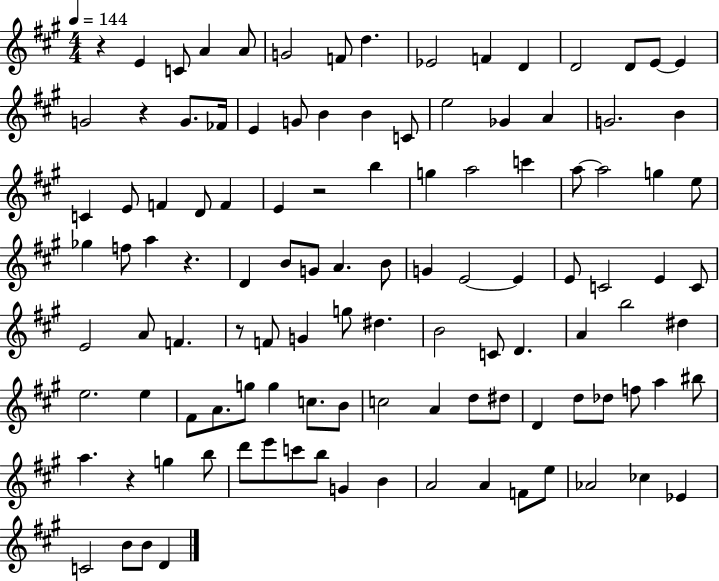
X:1
T:
M:4/4
L:1/8
Q:1/4=144
K:A
z2 E2 =C A2 A | =G4 =F d3 | _E4 =F2 D2 | D4 D E- E2 |
=G4 z2 =G3/2 _F/2 | E2 =G B2 B2 =C | e4 _G2 A2 | =G6 B2 |
=C2 E =F2 D =F2 | E2 z4 b2 | =g2 a4 =c'2 | a- a4 =g2 e |
_g2 =f a2 z3 | D2 B =G A3 B | =G2 E4- E2 | E =C4 E2 =C |
E4 A =F3 | z =F =G2 =g ^d3 | B4 =C D3 | A2 b4 ^d2 |
e6 e2 | F A3/2 =g =g2 =c3/2 B | =c4 A2 d ^d | D2 d _d =f a2 ^b |
a3 z2 =g2 b | d' e' =c' b =G2 B2 | A4 A2 =F e | _A4 _c2 _E2 |
=C4 B B D2 |]